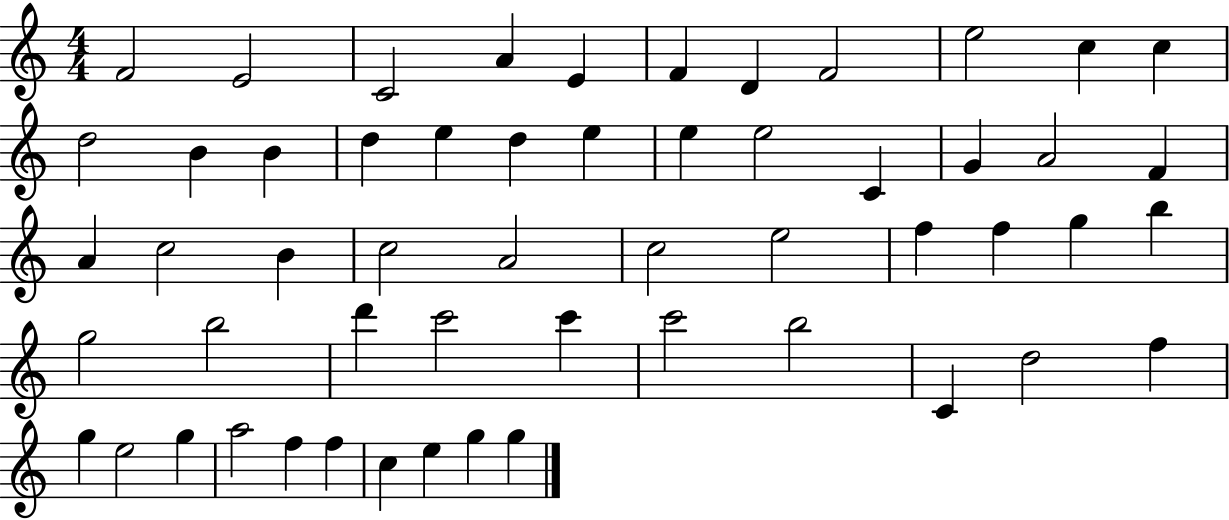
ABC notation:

X:1
T:
M:4/4
L:1/8
K:C
F4 E4 | C4 A2 E2 | F2 D2 F4 | e4 c2 c2 |
d4 B2 B2 | d2 e2 d2 e2 | e2 e4 C2 | G2 A4 F2 |
A2 c4 B2 | c4 A4 | c4 e4 | f2 f2 g2 b2 |
g4 b4 | d'2 c'4 c'2 | c'4 b4 | C2 d4 f2 |
g2 e4 g2 | a4 f2 f2 | c2 e2 g2 g2 |]